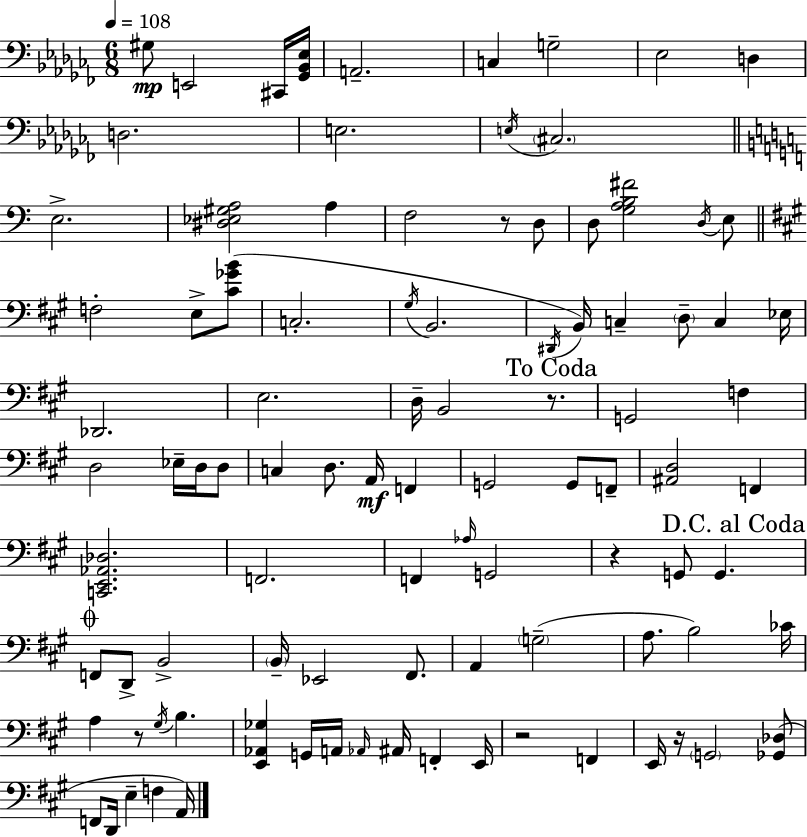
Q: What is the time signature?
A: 6/8